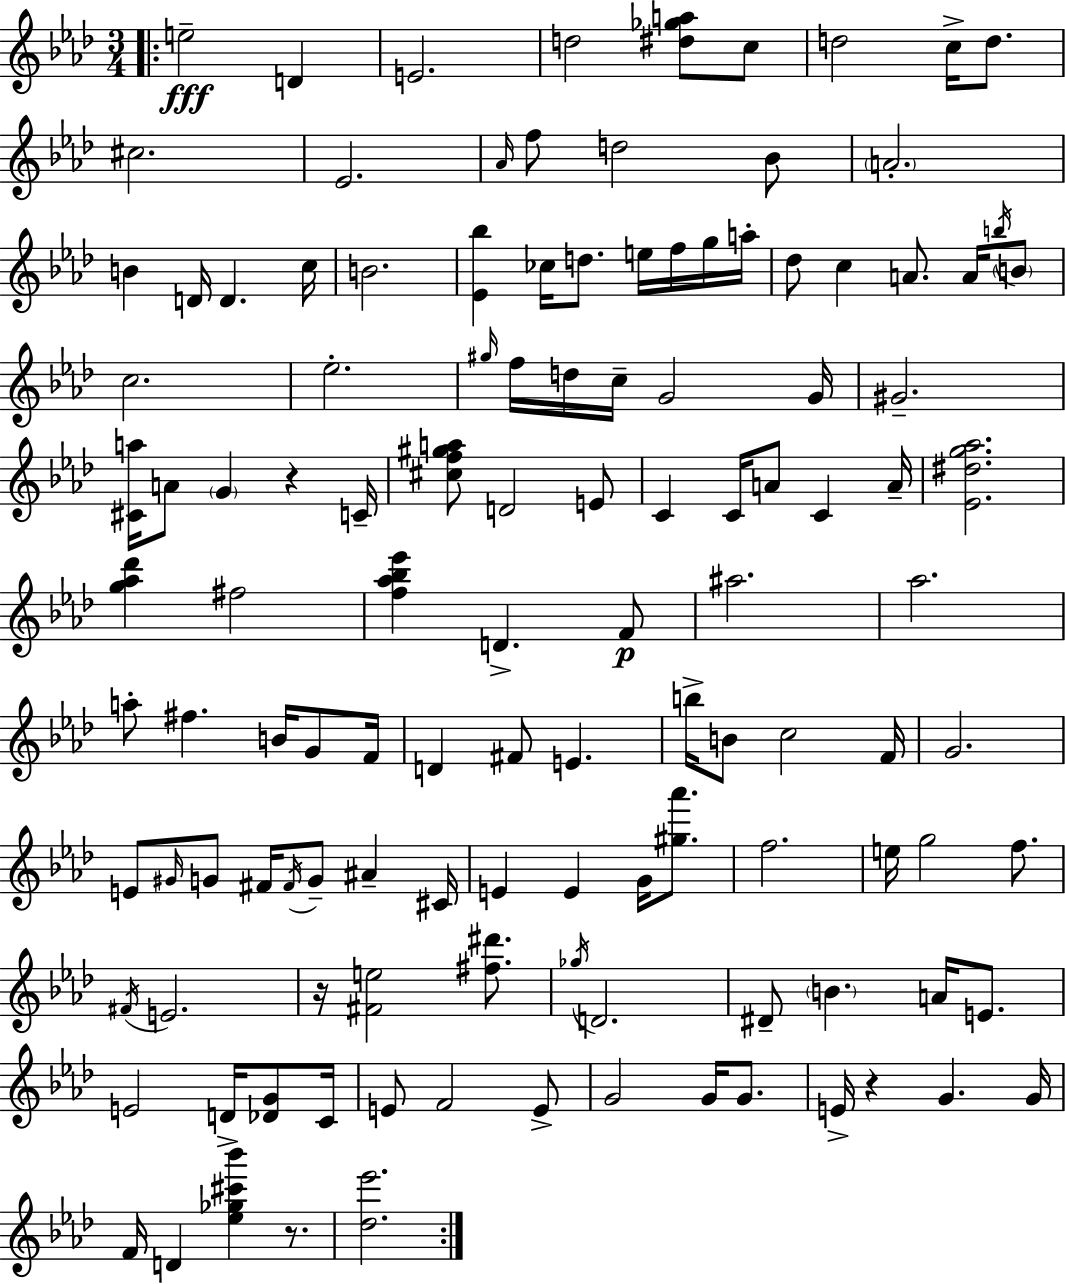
E5/h D4/q E4/h. D5/h [D#5,Gb5,A5]/e C5/e D5/h C5/s D5/e. C#5/h. Eb4/h. {Ab4/s} F5/e D5/h Bb4/e A4/h. B4/q D4/s D4/q. C5/s B4/h. [Eb4,Bb5]/q Cb5/s D5/e. E5/s F5/s G5/s A5/s Db5/e C5/q A4/e. A4/s {B5/s} B4/e C5/h. Eb5/h. {G#5/s} F5/s D5/s C5/s G4/h G4/s G#4/h. [C#4,A5]/s A4/e G4/q R/q C4/s [C#5,F5,G#5,A5]/e D4/h E4/e C4/q C4/s A4/e C4/q A4/s [Eb4,D#5,G5,Ab5]/h. [G5,Ab5,Db6]/q F#5/h [F5,Ab5,Bb5,Eb6]/q D4/q. F4/e A#5/h. Ab5/h. A5/e F#5/q. B4/s G4/e F4/s D4/q F#4/e E4/q. B5/s B4/e C5/h F4/s G4/h. E4/e {G#4/s} G4/e F#4/s {F#4/s} G4/e A#4/q C#4/s E4/q E4/q G4/s [G#5,Ab6]/e. F5/h. E5/s G5/h F5/e. {F#4/s} E4/h. R/s [F#4,E5]/h [F#5,D#6]/e. {Gb5/s} D4/h. D#4/e B4/q. A4/s E4/e. E4/h D4/s [Db4,G4]/e C4/s E4/e F4/h E4/e G4/h G4/s G4/e. E4/s R/q G4/q. G4/s F4/s D4/q [Eb5,Gb5,C#6,Bb6]/q R/e. [Db5,Eb6]/h.